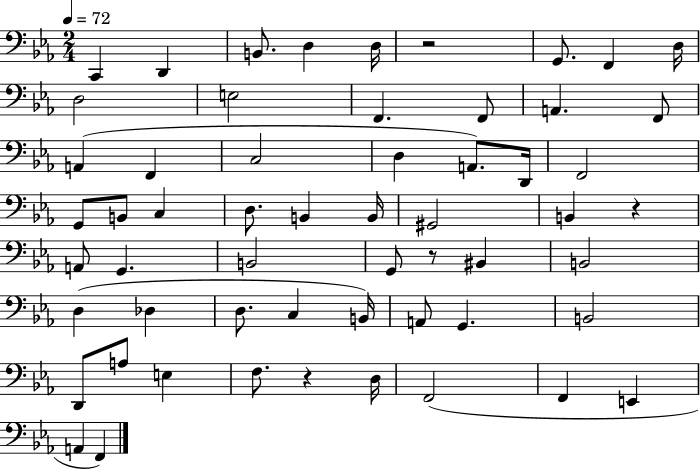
X:1
T:
M:2/4
L:1/8
Q:1/4=72
K:Eb clef=bass
C,,2 D,,2 | =B,,3/2 D,2 D,/2 | z4 | G,,3/2 F,,2 D,/2 |
D,4 | =E,4 | F,,3 F,, | =A,,3 F,, |
(=A,,2 F,,2 | C,4 | D,2 =A,,3/2) D,,/2 | F,,4 |
G,, =B,, C,2 | D,3/2 =B,,2 =B,,/2 | ^G,,4 | =B,,2 z2 |
=A,, G,,3 | =B,,4 | G,, z ^B,,2 | =B,,4 |
(D,2 _D,2 | D,3/2 C,2 =B,,/2) | =A,, G,,3 | =B,,4 |
D,, =A, =E,2 | F,3/2 z2 D,/2 | (F,,4 | F,,2 =E,,2 |
=A,,2 F,,2) |]